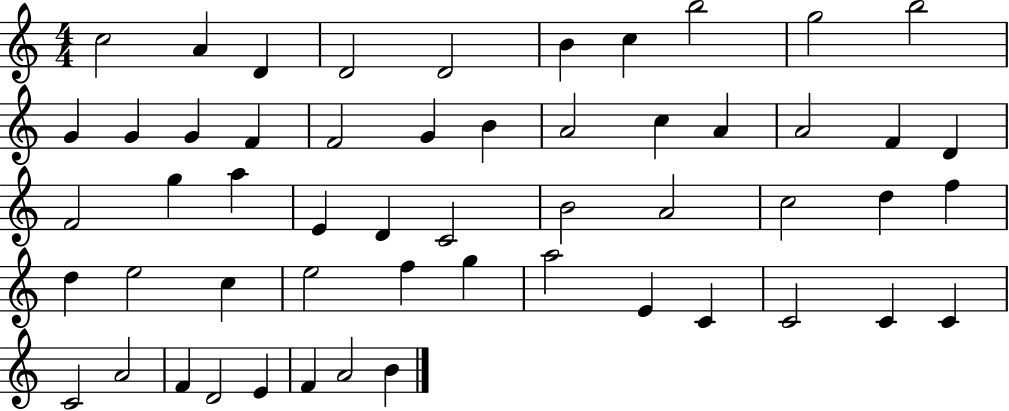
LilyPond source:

{
  \clef treble
  \numericTimeSignature
  \time 4/4
  \key c \major
  c''2 a'4 d'4 | d'2 d'2 | b'4 c''4 b''2 | g''2 b''2 | \break g'4 g'4 g'4 f'4 | f'2 g'4 b'4 | a'2 c''4 a'4 | a'2 f'4 d'4 | \break f'2 g''4 a''4 | e'4 d'4 c'2 | b'2 a'2 | c''2 d''4 f''4 | \break d''4 e''2 c''4 | e''2 f''4 g''4 | a''2 e'4 c'4 | c'2 c'4 c'4 | \break c'2 a'2 | f'4 d'2 e'4 | f'4 a'2 b'4 | \bar "|."
}